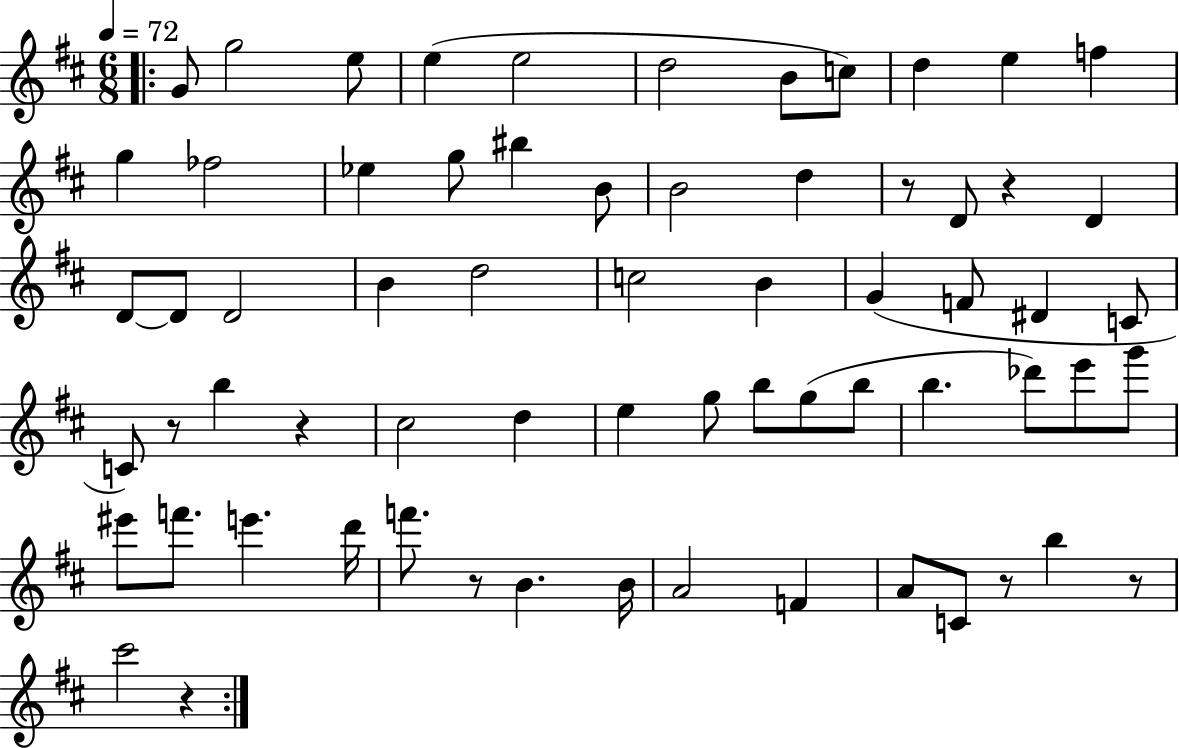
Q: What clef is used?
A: treble